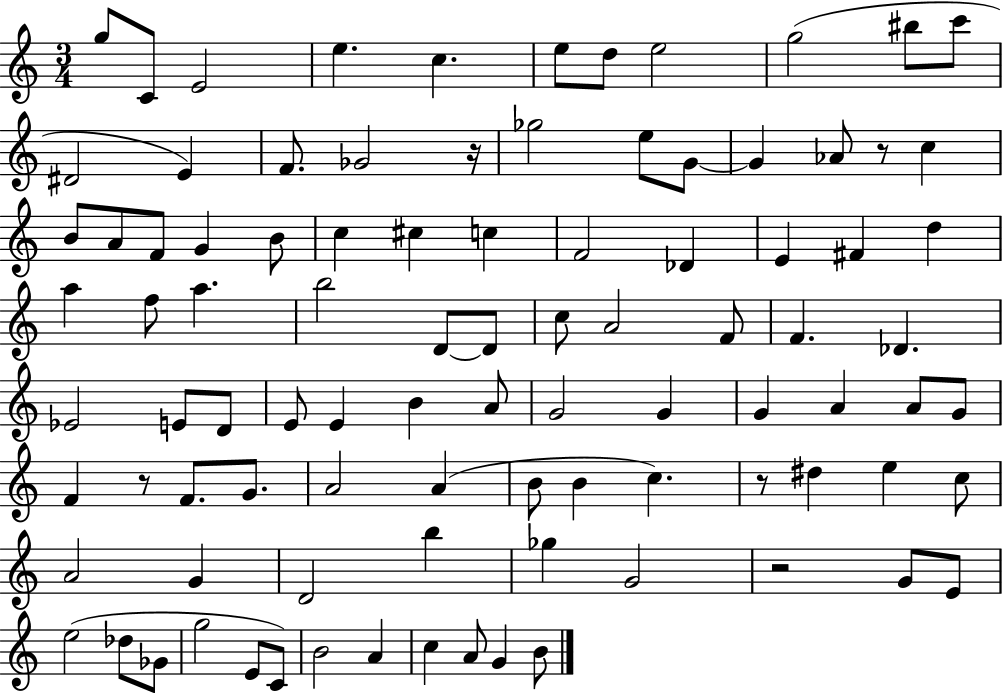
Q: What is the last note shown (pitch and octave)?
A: B4